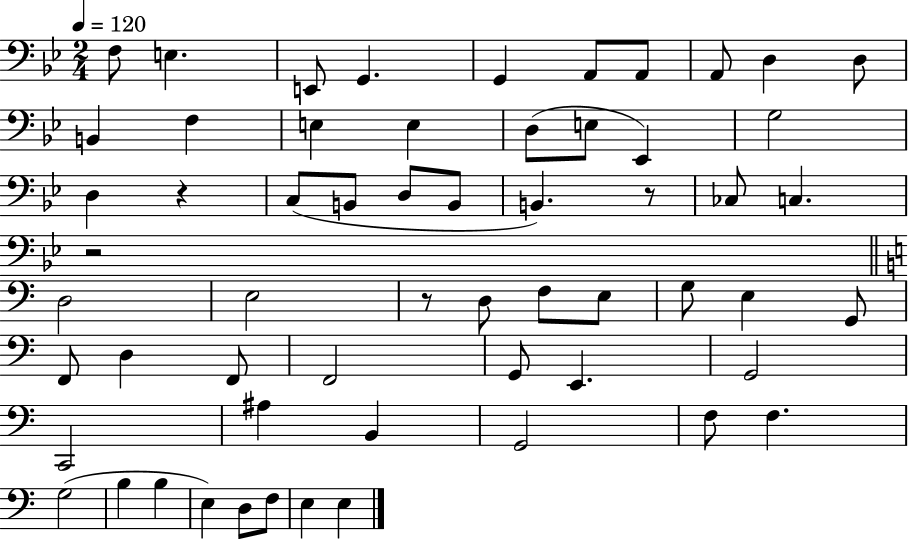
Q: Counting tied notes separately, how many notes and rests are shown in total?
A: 59